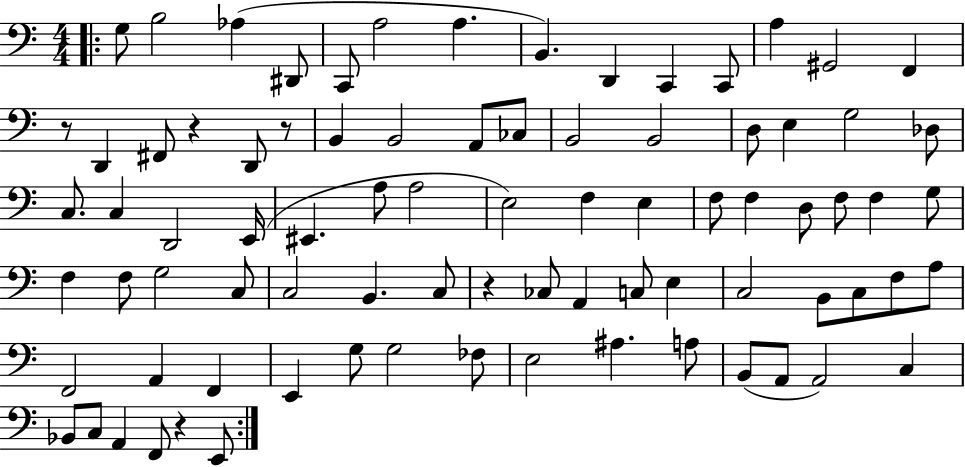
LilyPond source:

{
  \clef bass
  \numericTimeSignature
  \time 4/4
  \key c \major
  \repeat volta 2 { \bar ".|:" g8 b2 aes4( dis,8 | c,8 a2 a4. | b,4.) d,4 c,4 c,8 | a4 gis,2 f,4 | \break r8 d,4 fis,8 r4 d,8 r8 | b,4 b,2 a,8 ces8 | b,2 b,2 | d8 e4 g2 des8 | \break c8. c4 d,2 e,16( | eis,4. a8 a2 | e2) f4 e4 | f8 f4 d8 f8 f4 g8 | \break f4 f8 g2 c8 | c2 b,4. c8 | r4 ces8 a,4 c8 e4 | c2 b,8 c8 f8 a8 | \break f,2 a,4 f,4 | e,4 g8 g2 fes8 | e2 ais4. a8 | b,8( a,8 a,2) c4 | \break bes,8 c8 a,4 f,8 r4 e,8 | }
}